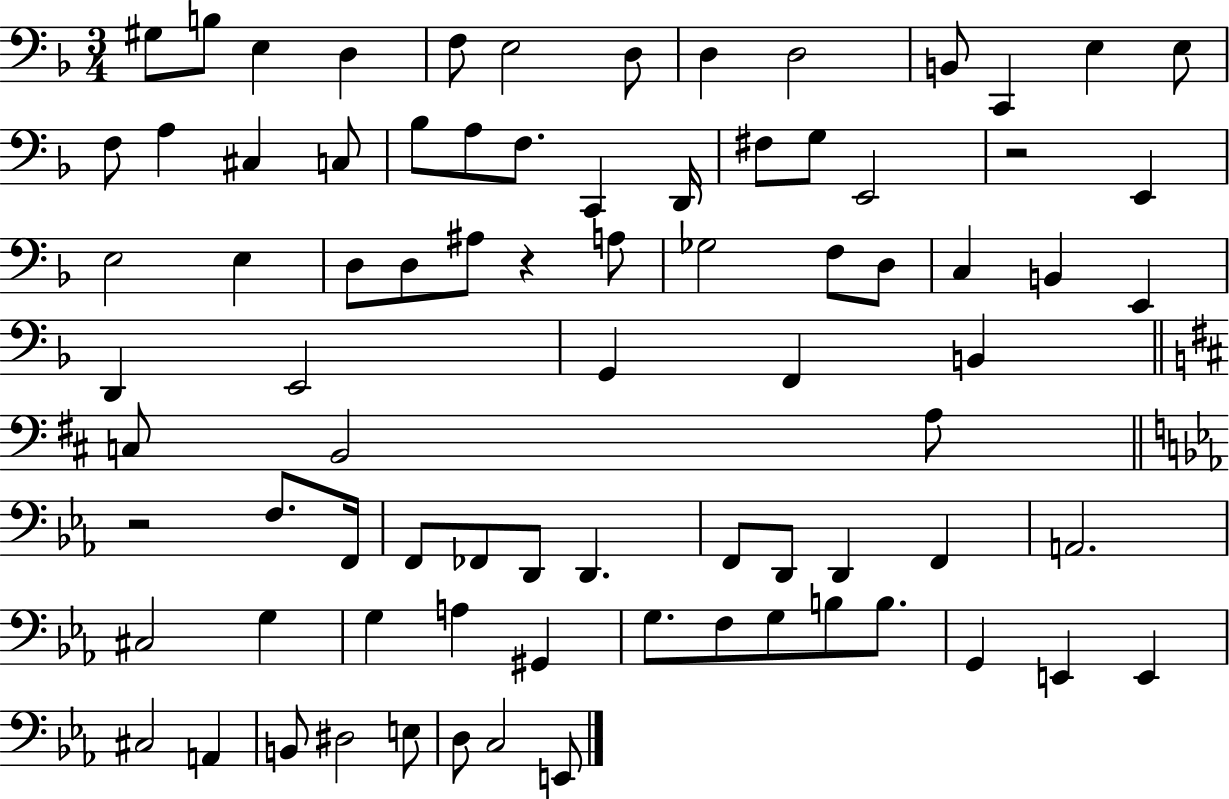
X:1
T:
M:3/4
L:1/8
K:F clef=bass
^G, =B, E,2 D,2 | F, E,4 D, | D,2 D,4 | =B,, C,,2 E,2 E, |
F, A,2 ^C,2 =C, | B, A, F,3/2 C,,2 D,,/2 | ^F, G, E,,4 | z4 E,,2 |
E,4 E,2 | D, D, ^A, z2 =A, | _G,4 F, D, | C,2 =B,,2 E,,2 |
D,,2 E,,4 | G,,2 F,,2 =B,,2 ||
K:D clef=bass
=C, B,,4 A, ||
K:Cm clef=bass
z4 F,3/2 F,,/2 | F,, _F,, D,, D,,3 | F,, D,, D,,2 F,,2 | =A,,6 |
^C,4 G,2 | G,2 =A,2 ^G,,2 | G,3/2 F, G, =B, =B,3/2 | G,,2 =E,,2 =E,,2 |
^C,4 =A,,2 | =B,, ^D,4 =E, | D, C,4 =E,, |]